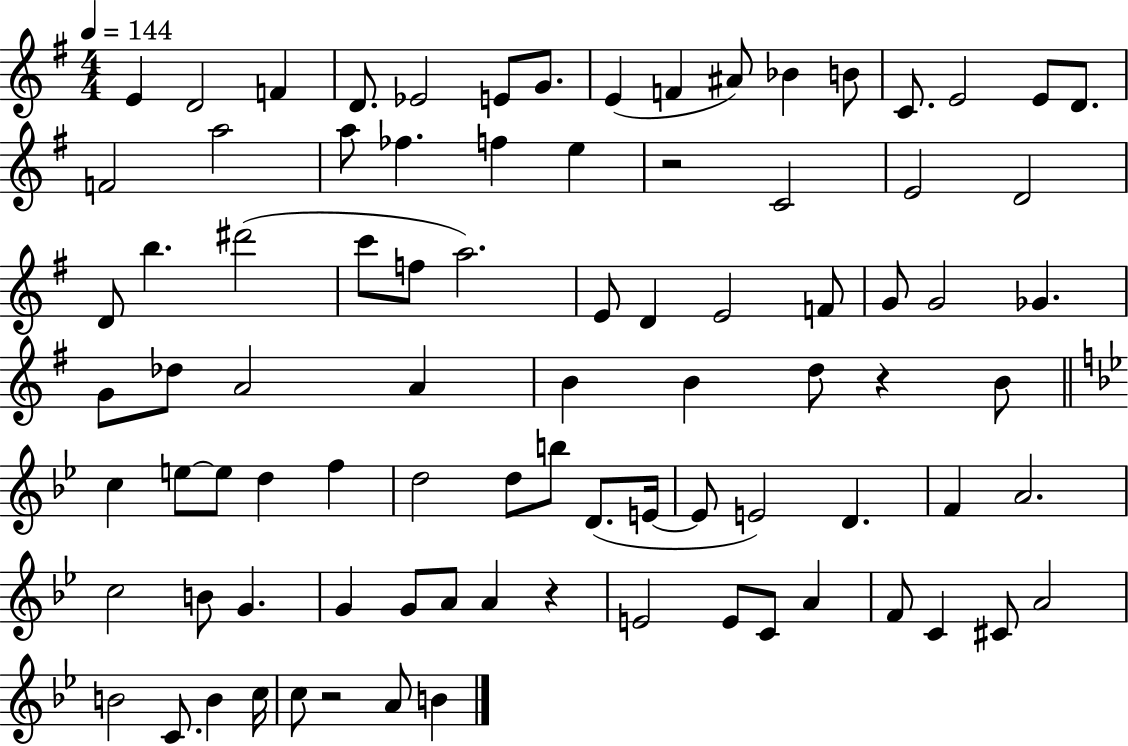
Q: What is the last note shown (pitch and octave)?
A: B4